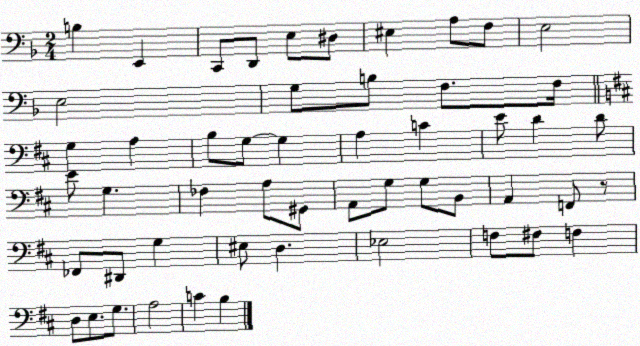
X:1
T:
M:2/4
L:1/8
K:F clef=bass
=B,2 E,,2 | C,, D,, E, ^D, | ^E,2 A, F, | E,4 |
E,4 | G, =B, F,3/2 F,/2 ||
K:D clef=bass
G,2 A,2 | B, G,- G,2 | A,2 =C2 | E D2 D |
E G,3 | _F,2 A, ^G,, | A,, G, G, B,, | A,,2 =F,, z |
_F,, ^D,, G,2 | ^E, D,3 | _E,4 | =F, ^F, =F,2 |
D, E,3/2 G,3/2 | A,4 | =C2 B,2 |]